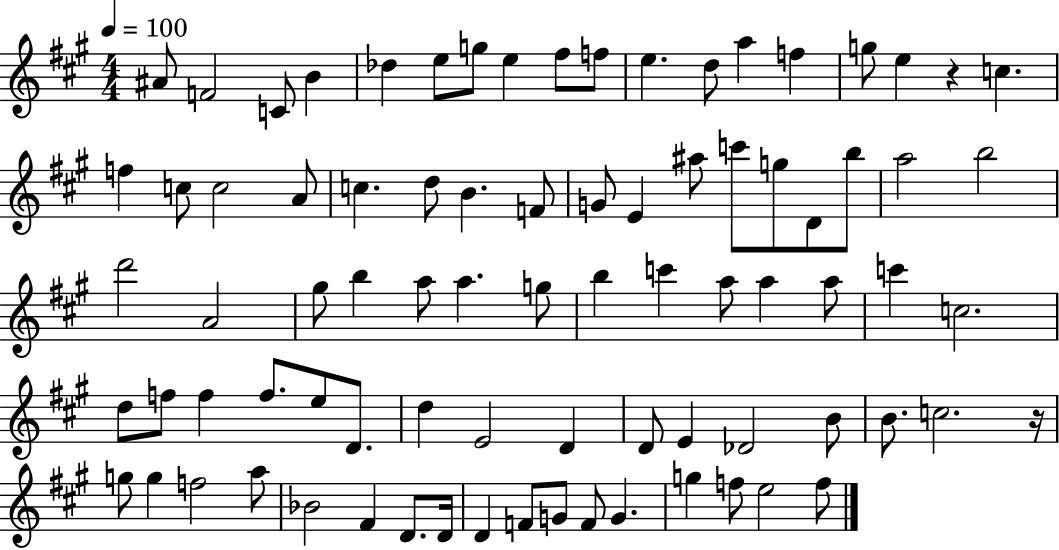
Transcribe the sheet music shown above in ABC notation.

X:1
T:
M:4/4
L:1/8
Q:1/4=100
K:A
^A =F4 =C B2 | _d2 e =g e2 f =f | e3 d a2 =f2 | =g e2 z2 =c3 |
=f2 =c =c4 A | =c3 d B3 =F | =G E2 ^a =c' =g D b | a4 b4 |
d'4 A4 | g b2 a a3 =g | b2 =c'2 a a2 a | =c'2 =c6 |
d =f =f2 =f3/2 e D3/2 | d2 E4 D2 | D E2 _D4 B | B3/2 =c6 z/2 |
=g =g2 =f4 a | _B4 F2 D3/2 D/2 | D2 =F =G =F =G3 | =g2 =f e4 =f |]